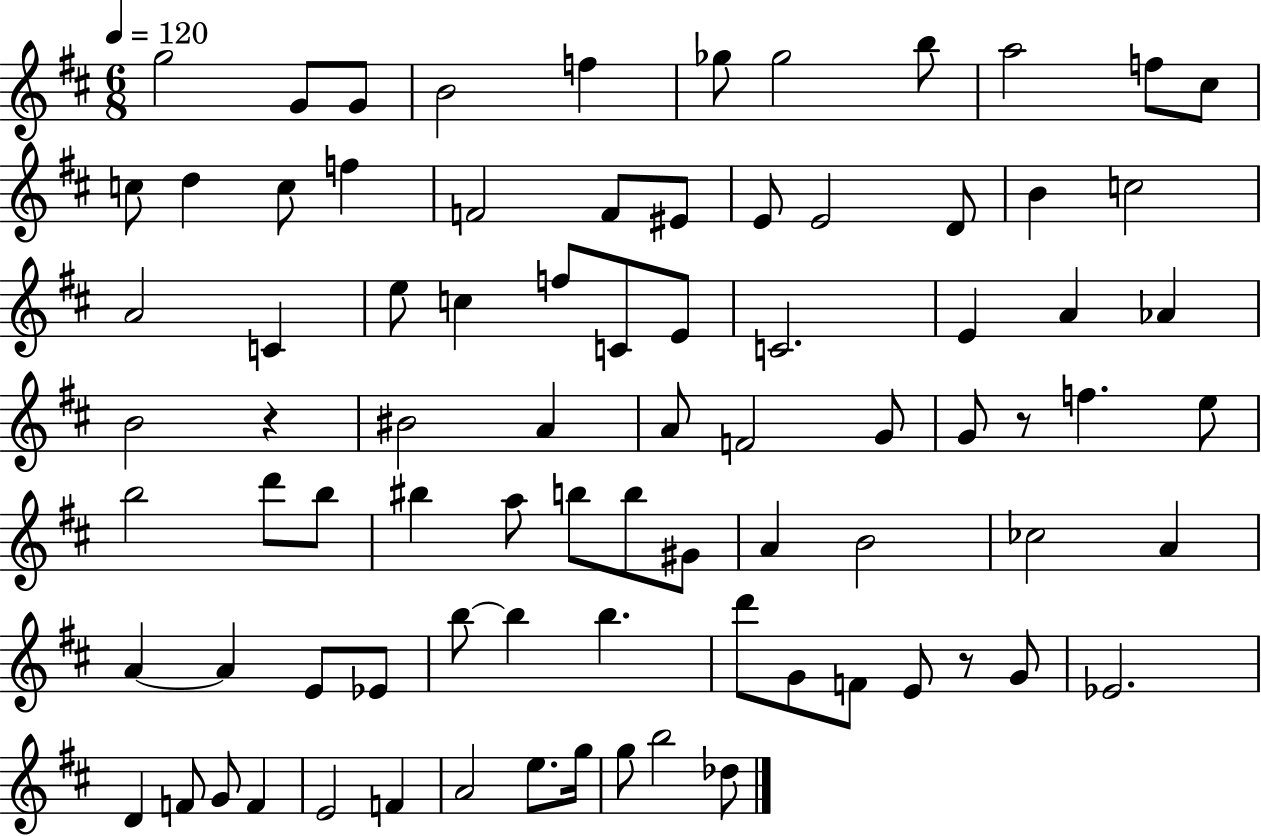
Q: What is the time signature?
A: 6/8